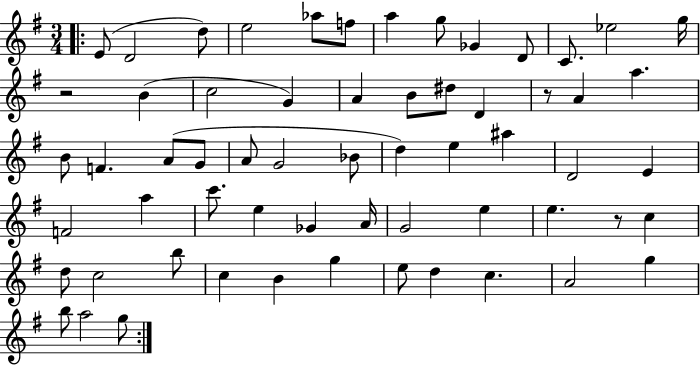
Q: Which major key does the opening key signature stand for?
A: G major